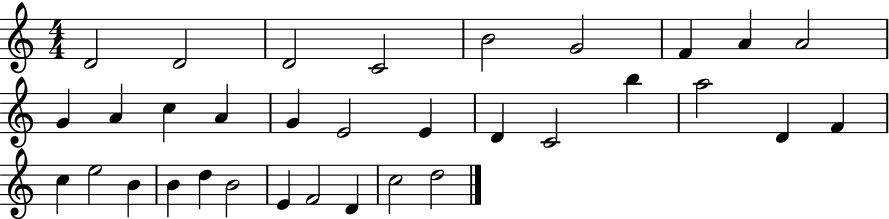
X:1
T:
M:4/4
L:1/8
K:C
D4 D4 | D4 C4 | B4 G4 | F2 A2 A4 |
G2 A2 c2 A2 | G2 E4 E2 | D2 C4 b2 | a4 D2 F2 |
c2 e4 B2 | B2 d2 B4 | E2 F4 D2 | c4 d4 |]